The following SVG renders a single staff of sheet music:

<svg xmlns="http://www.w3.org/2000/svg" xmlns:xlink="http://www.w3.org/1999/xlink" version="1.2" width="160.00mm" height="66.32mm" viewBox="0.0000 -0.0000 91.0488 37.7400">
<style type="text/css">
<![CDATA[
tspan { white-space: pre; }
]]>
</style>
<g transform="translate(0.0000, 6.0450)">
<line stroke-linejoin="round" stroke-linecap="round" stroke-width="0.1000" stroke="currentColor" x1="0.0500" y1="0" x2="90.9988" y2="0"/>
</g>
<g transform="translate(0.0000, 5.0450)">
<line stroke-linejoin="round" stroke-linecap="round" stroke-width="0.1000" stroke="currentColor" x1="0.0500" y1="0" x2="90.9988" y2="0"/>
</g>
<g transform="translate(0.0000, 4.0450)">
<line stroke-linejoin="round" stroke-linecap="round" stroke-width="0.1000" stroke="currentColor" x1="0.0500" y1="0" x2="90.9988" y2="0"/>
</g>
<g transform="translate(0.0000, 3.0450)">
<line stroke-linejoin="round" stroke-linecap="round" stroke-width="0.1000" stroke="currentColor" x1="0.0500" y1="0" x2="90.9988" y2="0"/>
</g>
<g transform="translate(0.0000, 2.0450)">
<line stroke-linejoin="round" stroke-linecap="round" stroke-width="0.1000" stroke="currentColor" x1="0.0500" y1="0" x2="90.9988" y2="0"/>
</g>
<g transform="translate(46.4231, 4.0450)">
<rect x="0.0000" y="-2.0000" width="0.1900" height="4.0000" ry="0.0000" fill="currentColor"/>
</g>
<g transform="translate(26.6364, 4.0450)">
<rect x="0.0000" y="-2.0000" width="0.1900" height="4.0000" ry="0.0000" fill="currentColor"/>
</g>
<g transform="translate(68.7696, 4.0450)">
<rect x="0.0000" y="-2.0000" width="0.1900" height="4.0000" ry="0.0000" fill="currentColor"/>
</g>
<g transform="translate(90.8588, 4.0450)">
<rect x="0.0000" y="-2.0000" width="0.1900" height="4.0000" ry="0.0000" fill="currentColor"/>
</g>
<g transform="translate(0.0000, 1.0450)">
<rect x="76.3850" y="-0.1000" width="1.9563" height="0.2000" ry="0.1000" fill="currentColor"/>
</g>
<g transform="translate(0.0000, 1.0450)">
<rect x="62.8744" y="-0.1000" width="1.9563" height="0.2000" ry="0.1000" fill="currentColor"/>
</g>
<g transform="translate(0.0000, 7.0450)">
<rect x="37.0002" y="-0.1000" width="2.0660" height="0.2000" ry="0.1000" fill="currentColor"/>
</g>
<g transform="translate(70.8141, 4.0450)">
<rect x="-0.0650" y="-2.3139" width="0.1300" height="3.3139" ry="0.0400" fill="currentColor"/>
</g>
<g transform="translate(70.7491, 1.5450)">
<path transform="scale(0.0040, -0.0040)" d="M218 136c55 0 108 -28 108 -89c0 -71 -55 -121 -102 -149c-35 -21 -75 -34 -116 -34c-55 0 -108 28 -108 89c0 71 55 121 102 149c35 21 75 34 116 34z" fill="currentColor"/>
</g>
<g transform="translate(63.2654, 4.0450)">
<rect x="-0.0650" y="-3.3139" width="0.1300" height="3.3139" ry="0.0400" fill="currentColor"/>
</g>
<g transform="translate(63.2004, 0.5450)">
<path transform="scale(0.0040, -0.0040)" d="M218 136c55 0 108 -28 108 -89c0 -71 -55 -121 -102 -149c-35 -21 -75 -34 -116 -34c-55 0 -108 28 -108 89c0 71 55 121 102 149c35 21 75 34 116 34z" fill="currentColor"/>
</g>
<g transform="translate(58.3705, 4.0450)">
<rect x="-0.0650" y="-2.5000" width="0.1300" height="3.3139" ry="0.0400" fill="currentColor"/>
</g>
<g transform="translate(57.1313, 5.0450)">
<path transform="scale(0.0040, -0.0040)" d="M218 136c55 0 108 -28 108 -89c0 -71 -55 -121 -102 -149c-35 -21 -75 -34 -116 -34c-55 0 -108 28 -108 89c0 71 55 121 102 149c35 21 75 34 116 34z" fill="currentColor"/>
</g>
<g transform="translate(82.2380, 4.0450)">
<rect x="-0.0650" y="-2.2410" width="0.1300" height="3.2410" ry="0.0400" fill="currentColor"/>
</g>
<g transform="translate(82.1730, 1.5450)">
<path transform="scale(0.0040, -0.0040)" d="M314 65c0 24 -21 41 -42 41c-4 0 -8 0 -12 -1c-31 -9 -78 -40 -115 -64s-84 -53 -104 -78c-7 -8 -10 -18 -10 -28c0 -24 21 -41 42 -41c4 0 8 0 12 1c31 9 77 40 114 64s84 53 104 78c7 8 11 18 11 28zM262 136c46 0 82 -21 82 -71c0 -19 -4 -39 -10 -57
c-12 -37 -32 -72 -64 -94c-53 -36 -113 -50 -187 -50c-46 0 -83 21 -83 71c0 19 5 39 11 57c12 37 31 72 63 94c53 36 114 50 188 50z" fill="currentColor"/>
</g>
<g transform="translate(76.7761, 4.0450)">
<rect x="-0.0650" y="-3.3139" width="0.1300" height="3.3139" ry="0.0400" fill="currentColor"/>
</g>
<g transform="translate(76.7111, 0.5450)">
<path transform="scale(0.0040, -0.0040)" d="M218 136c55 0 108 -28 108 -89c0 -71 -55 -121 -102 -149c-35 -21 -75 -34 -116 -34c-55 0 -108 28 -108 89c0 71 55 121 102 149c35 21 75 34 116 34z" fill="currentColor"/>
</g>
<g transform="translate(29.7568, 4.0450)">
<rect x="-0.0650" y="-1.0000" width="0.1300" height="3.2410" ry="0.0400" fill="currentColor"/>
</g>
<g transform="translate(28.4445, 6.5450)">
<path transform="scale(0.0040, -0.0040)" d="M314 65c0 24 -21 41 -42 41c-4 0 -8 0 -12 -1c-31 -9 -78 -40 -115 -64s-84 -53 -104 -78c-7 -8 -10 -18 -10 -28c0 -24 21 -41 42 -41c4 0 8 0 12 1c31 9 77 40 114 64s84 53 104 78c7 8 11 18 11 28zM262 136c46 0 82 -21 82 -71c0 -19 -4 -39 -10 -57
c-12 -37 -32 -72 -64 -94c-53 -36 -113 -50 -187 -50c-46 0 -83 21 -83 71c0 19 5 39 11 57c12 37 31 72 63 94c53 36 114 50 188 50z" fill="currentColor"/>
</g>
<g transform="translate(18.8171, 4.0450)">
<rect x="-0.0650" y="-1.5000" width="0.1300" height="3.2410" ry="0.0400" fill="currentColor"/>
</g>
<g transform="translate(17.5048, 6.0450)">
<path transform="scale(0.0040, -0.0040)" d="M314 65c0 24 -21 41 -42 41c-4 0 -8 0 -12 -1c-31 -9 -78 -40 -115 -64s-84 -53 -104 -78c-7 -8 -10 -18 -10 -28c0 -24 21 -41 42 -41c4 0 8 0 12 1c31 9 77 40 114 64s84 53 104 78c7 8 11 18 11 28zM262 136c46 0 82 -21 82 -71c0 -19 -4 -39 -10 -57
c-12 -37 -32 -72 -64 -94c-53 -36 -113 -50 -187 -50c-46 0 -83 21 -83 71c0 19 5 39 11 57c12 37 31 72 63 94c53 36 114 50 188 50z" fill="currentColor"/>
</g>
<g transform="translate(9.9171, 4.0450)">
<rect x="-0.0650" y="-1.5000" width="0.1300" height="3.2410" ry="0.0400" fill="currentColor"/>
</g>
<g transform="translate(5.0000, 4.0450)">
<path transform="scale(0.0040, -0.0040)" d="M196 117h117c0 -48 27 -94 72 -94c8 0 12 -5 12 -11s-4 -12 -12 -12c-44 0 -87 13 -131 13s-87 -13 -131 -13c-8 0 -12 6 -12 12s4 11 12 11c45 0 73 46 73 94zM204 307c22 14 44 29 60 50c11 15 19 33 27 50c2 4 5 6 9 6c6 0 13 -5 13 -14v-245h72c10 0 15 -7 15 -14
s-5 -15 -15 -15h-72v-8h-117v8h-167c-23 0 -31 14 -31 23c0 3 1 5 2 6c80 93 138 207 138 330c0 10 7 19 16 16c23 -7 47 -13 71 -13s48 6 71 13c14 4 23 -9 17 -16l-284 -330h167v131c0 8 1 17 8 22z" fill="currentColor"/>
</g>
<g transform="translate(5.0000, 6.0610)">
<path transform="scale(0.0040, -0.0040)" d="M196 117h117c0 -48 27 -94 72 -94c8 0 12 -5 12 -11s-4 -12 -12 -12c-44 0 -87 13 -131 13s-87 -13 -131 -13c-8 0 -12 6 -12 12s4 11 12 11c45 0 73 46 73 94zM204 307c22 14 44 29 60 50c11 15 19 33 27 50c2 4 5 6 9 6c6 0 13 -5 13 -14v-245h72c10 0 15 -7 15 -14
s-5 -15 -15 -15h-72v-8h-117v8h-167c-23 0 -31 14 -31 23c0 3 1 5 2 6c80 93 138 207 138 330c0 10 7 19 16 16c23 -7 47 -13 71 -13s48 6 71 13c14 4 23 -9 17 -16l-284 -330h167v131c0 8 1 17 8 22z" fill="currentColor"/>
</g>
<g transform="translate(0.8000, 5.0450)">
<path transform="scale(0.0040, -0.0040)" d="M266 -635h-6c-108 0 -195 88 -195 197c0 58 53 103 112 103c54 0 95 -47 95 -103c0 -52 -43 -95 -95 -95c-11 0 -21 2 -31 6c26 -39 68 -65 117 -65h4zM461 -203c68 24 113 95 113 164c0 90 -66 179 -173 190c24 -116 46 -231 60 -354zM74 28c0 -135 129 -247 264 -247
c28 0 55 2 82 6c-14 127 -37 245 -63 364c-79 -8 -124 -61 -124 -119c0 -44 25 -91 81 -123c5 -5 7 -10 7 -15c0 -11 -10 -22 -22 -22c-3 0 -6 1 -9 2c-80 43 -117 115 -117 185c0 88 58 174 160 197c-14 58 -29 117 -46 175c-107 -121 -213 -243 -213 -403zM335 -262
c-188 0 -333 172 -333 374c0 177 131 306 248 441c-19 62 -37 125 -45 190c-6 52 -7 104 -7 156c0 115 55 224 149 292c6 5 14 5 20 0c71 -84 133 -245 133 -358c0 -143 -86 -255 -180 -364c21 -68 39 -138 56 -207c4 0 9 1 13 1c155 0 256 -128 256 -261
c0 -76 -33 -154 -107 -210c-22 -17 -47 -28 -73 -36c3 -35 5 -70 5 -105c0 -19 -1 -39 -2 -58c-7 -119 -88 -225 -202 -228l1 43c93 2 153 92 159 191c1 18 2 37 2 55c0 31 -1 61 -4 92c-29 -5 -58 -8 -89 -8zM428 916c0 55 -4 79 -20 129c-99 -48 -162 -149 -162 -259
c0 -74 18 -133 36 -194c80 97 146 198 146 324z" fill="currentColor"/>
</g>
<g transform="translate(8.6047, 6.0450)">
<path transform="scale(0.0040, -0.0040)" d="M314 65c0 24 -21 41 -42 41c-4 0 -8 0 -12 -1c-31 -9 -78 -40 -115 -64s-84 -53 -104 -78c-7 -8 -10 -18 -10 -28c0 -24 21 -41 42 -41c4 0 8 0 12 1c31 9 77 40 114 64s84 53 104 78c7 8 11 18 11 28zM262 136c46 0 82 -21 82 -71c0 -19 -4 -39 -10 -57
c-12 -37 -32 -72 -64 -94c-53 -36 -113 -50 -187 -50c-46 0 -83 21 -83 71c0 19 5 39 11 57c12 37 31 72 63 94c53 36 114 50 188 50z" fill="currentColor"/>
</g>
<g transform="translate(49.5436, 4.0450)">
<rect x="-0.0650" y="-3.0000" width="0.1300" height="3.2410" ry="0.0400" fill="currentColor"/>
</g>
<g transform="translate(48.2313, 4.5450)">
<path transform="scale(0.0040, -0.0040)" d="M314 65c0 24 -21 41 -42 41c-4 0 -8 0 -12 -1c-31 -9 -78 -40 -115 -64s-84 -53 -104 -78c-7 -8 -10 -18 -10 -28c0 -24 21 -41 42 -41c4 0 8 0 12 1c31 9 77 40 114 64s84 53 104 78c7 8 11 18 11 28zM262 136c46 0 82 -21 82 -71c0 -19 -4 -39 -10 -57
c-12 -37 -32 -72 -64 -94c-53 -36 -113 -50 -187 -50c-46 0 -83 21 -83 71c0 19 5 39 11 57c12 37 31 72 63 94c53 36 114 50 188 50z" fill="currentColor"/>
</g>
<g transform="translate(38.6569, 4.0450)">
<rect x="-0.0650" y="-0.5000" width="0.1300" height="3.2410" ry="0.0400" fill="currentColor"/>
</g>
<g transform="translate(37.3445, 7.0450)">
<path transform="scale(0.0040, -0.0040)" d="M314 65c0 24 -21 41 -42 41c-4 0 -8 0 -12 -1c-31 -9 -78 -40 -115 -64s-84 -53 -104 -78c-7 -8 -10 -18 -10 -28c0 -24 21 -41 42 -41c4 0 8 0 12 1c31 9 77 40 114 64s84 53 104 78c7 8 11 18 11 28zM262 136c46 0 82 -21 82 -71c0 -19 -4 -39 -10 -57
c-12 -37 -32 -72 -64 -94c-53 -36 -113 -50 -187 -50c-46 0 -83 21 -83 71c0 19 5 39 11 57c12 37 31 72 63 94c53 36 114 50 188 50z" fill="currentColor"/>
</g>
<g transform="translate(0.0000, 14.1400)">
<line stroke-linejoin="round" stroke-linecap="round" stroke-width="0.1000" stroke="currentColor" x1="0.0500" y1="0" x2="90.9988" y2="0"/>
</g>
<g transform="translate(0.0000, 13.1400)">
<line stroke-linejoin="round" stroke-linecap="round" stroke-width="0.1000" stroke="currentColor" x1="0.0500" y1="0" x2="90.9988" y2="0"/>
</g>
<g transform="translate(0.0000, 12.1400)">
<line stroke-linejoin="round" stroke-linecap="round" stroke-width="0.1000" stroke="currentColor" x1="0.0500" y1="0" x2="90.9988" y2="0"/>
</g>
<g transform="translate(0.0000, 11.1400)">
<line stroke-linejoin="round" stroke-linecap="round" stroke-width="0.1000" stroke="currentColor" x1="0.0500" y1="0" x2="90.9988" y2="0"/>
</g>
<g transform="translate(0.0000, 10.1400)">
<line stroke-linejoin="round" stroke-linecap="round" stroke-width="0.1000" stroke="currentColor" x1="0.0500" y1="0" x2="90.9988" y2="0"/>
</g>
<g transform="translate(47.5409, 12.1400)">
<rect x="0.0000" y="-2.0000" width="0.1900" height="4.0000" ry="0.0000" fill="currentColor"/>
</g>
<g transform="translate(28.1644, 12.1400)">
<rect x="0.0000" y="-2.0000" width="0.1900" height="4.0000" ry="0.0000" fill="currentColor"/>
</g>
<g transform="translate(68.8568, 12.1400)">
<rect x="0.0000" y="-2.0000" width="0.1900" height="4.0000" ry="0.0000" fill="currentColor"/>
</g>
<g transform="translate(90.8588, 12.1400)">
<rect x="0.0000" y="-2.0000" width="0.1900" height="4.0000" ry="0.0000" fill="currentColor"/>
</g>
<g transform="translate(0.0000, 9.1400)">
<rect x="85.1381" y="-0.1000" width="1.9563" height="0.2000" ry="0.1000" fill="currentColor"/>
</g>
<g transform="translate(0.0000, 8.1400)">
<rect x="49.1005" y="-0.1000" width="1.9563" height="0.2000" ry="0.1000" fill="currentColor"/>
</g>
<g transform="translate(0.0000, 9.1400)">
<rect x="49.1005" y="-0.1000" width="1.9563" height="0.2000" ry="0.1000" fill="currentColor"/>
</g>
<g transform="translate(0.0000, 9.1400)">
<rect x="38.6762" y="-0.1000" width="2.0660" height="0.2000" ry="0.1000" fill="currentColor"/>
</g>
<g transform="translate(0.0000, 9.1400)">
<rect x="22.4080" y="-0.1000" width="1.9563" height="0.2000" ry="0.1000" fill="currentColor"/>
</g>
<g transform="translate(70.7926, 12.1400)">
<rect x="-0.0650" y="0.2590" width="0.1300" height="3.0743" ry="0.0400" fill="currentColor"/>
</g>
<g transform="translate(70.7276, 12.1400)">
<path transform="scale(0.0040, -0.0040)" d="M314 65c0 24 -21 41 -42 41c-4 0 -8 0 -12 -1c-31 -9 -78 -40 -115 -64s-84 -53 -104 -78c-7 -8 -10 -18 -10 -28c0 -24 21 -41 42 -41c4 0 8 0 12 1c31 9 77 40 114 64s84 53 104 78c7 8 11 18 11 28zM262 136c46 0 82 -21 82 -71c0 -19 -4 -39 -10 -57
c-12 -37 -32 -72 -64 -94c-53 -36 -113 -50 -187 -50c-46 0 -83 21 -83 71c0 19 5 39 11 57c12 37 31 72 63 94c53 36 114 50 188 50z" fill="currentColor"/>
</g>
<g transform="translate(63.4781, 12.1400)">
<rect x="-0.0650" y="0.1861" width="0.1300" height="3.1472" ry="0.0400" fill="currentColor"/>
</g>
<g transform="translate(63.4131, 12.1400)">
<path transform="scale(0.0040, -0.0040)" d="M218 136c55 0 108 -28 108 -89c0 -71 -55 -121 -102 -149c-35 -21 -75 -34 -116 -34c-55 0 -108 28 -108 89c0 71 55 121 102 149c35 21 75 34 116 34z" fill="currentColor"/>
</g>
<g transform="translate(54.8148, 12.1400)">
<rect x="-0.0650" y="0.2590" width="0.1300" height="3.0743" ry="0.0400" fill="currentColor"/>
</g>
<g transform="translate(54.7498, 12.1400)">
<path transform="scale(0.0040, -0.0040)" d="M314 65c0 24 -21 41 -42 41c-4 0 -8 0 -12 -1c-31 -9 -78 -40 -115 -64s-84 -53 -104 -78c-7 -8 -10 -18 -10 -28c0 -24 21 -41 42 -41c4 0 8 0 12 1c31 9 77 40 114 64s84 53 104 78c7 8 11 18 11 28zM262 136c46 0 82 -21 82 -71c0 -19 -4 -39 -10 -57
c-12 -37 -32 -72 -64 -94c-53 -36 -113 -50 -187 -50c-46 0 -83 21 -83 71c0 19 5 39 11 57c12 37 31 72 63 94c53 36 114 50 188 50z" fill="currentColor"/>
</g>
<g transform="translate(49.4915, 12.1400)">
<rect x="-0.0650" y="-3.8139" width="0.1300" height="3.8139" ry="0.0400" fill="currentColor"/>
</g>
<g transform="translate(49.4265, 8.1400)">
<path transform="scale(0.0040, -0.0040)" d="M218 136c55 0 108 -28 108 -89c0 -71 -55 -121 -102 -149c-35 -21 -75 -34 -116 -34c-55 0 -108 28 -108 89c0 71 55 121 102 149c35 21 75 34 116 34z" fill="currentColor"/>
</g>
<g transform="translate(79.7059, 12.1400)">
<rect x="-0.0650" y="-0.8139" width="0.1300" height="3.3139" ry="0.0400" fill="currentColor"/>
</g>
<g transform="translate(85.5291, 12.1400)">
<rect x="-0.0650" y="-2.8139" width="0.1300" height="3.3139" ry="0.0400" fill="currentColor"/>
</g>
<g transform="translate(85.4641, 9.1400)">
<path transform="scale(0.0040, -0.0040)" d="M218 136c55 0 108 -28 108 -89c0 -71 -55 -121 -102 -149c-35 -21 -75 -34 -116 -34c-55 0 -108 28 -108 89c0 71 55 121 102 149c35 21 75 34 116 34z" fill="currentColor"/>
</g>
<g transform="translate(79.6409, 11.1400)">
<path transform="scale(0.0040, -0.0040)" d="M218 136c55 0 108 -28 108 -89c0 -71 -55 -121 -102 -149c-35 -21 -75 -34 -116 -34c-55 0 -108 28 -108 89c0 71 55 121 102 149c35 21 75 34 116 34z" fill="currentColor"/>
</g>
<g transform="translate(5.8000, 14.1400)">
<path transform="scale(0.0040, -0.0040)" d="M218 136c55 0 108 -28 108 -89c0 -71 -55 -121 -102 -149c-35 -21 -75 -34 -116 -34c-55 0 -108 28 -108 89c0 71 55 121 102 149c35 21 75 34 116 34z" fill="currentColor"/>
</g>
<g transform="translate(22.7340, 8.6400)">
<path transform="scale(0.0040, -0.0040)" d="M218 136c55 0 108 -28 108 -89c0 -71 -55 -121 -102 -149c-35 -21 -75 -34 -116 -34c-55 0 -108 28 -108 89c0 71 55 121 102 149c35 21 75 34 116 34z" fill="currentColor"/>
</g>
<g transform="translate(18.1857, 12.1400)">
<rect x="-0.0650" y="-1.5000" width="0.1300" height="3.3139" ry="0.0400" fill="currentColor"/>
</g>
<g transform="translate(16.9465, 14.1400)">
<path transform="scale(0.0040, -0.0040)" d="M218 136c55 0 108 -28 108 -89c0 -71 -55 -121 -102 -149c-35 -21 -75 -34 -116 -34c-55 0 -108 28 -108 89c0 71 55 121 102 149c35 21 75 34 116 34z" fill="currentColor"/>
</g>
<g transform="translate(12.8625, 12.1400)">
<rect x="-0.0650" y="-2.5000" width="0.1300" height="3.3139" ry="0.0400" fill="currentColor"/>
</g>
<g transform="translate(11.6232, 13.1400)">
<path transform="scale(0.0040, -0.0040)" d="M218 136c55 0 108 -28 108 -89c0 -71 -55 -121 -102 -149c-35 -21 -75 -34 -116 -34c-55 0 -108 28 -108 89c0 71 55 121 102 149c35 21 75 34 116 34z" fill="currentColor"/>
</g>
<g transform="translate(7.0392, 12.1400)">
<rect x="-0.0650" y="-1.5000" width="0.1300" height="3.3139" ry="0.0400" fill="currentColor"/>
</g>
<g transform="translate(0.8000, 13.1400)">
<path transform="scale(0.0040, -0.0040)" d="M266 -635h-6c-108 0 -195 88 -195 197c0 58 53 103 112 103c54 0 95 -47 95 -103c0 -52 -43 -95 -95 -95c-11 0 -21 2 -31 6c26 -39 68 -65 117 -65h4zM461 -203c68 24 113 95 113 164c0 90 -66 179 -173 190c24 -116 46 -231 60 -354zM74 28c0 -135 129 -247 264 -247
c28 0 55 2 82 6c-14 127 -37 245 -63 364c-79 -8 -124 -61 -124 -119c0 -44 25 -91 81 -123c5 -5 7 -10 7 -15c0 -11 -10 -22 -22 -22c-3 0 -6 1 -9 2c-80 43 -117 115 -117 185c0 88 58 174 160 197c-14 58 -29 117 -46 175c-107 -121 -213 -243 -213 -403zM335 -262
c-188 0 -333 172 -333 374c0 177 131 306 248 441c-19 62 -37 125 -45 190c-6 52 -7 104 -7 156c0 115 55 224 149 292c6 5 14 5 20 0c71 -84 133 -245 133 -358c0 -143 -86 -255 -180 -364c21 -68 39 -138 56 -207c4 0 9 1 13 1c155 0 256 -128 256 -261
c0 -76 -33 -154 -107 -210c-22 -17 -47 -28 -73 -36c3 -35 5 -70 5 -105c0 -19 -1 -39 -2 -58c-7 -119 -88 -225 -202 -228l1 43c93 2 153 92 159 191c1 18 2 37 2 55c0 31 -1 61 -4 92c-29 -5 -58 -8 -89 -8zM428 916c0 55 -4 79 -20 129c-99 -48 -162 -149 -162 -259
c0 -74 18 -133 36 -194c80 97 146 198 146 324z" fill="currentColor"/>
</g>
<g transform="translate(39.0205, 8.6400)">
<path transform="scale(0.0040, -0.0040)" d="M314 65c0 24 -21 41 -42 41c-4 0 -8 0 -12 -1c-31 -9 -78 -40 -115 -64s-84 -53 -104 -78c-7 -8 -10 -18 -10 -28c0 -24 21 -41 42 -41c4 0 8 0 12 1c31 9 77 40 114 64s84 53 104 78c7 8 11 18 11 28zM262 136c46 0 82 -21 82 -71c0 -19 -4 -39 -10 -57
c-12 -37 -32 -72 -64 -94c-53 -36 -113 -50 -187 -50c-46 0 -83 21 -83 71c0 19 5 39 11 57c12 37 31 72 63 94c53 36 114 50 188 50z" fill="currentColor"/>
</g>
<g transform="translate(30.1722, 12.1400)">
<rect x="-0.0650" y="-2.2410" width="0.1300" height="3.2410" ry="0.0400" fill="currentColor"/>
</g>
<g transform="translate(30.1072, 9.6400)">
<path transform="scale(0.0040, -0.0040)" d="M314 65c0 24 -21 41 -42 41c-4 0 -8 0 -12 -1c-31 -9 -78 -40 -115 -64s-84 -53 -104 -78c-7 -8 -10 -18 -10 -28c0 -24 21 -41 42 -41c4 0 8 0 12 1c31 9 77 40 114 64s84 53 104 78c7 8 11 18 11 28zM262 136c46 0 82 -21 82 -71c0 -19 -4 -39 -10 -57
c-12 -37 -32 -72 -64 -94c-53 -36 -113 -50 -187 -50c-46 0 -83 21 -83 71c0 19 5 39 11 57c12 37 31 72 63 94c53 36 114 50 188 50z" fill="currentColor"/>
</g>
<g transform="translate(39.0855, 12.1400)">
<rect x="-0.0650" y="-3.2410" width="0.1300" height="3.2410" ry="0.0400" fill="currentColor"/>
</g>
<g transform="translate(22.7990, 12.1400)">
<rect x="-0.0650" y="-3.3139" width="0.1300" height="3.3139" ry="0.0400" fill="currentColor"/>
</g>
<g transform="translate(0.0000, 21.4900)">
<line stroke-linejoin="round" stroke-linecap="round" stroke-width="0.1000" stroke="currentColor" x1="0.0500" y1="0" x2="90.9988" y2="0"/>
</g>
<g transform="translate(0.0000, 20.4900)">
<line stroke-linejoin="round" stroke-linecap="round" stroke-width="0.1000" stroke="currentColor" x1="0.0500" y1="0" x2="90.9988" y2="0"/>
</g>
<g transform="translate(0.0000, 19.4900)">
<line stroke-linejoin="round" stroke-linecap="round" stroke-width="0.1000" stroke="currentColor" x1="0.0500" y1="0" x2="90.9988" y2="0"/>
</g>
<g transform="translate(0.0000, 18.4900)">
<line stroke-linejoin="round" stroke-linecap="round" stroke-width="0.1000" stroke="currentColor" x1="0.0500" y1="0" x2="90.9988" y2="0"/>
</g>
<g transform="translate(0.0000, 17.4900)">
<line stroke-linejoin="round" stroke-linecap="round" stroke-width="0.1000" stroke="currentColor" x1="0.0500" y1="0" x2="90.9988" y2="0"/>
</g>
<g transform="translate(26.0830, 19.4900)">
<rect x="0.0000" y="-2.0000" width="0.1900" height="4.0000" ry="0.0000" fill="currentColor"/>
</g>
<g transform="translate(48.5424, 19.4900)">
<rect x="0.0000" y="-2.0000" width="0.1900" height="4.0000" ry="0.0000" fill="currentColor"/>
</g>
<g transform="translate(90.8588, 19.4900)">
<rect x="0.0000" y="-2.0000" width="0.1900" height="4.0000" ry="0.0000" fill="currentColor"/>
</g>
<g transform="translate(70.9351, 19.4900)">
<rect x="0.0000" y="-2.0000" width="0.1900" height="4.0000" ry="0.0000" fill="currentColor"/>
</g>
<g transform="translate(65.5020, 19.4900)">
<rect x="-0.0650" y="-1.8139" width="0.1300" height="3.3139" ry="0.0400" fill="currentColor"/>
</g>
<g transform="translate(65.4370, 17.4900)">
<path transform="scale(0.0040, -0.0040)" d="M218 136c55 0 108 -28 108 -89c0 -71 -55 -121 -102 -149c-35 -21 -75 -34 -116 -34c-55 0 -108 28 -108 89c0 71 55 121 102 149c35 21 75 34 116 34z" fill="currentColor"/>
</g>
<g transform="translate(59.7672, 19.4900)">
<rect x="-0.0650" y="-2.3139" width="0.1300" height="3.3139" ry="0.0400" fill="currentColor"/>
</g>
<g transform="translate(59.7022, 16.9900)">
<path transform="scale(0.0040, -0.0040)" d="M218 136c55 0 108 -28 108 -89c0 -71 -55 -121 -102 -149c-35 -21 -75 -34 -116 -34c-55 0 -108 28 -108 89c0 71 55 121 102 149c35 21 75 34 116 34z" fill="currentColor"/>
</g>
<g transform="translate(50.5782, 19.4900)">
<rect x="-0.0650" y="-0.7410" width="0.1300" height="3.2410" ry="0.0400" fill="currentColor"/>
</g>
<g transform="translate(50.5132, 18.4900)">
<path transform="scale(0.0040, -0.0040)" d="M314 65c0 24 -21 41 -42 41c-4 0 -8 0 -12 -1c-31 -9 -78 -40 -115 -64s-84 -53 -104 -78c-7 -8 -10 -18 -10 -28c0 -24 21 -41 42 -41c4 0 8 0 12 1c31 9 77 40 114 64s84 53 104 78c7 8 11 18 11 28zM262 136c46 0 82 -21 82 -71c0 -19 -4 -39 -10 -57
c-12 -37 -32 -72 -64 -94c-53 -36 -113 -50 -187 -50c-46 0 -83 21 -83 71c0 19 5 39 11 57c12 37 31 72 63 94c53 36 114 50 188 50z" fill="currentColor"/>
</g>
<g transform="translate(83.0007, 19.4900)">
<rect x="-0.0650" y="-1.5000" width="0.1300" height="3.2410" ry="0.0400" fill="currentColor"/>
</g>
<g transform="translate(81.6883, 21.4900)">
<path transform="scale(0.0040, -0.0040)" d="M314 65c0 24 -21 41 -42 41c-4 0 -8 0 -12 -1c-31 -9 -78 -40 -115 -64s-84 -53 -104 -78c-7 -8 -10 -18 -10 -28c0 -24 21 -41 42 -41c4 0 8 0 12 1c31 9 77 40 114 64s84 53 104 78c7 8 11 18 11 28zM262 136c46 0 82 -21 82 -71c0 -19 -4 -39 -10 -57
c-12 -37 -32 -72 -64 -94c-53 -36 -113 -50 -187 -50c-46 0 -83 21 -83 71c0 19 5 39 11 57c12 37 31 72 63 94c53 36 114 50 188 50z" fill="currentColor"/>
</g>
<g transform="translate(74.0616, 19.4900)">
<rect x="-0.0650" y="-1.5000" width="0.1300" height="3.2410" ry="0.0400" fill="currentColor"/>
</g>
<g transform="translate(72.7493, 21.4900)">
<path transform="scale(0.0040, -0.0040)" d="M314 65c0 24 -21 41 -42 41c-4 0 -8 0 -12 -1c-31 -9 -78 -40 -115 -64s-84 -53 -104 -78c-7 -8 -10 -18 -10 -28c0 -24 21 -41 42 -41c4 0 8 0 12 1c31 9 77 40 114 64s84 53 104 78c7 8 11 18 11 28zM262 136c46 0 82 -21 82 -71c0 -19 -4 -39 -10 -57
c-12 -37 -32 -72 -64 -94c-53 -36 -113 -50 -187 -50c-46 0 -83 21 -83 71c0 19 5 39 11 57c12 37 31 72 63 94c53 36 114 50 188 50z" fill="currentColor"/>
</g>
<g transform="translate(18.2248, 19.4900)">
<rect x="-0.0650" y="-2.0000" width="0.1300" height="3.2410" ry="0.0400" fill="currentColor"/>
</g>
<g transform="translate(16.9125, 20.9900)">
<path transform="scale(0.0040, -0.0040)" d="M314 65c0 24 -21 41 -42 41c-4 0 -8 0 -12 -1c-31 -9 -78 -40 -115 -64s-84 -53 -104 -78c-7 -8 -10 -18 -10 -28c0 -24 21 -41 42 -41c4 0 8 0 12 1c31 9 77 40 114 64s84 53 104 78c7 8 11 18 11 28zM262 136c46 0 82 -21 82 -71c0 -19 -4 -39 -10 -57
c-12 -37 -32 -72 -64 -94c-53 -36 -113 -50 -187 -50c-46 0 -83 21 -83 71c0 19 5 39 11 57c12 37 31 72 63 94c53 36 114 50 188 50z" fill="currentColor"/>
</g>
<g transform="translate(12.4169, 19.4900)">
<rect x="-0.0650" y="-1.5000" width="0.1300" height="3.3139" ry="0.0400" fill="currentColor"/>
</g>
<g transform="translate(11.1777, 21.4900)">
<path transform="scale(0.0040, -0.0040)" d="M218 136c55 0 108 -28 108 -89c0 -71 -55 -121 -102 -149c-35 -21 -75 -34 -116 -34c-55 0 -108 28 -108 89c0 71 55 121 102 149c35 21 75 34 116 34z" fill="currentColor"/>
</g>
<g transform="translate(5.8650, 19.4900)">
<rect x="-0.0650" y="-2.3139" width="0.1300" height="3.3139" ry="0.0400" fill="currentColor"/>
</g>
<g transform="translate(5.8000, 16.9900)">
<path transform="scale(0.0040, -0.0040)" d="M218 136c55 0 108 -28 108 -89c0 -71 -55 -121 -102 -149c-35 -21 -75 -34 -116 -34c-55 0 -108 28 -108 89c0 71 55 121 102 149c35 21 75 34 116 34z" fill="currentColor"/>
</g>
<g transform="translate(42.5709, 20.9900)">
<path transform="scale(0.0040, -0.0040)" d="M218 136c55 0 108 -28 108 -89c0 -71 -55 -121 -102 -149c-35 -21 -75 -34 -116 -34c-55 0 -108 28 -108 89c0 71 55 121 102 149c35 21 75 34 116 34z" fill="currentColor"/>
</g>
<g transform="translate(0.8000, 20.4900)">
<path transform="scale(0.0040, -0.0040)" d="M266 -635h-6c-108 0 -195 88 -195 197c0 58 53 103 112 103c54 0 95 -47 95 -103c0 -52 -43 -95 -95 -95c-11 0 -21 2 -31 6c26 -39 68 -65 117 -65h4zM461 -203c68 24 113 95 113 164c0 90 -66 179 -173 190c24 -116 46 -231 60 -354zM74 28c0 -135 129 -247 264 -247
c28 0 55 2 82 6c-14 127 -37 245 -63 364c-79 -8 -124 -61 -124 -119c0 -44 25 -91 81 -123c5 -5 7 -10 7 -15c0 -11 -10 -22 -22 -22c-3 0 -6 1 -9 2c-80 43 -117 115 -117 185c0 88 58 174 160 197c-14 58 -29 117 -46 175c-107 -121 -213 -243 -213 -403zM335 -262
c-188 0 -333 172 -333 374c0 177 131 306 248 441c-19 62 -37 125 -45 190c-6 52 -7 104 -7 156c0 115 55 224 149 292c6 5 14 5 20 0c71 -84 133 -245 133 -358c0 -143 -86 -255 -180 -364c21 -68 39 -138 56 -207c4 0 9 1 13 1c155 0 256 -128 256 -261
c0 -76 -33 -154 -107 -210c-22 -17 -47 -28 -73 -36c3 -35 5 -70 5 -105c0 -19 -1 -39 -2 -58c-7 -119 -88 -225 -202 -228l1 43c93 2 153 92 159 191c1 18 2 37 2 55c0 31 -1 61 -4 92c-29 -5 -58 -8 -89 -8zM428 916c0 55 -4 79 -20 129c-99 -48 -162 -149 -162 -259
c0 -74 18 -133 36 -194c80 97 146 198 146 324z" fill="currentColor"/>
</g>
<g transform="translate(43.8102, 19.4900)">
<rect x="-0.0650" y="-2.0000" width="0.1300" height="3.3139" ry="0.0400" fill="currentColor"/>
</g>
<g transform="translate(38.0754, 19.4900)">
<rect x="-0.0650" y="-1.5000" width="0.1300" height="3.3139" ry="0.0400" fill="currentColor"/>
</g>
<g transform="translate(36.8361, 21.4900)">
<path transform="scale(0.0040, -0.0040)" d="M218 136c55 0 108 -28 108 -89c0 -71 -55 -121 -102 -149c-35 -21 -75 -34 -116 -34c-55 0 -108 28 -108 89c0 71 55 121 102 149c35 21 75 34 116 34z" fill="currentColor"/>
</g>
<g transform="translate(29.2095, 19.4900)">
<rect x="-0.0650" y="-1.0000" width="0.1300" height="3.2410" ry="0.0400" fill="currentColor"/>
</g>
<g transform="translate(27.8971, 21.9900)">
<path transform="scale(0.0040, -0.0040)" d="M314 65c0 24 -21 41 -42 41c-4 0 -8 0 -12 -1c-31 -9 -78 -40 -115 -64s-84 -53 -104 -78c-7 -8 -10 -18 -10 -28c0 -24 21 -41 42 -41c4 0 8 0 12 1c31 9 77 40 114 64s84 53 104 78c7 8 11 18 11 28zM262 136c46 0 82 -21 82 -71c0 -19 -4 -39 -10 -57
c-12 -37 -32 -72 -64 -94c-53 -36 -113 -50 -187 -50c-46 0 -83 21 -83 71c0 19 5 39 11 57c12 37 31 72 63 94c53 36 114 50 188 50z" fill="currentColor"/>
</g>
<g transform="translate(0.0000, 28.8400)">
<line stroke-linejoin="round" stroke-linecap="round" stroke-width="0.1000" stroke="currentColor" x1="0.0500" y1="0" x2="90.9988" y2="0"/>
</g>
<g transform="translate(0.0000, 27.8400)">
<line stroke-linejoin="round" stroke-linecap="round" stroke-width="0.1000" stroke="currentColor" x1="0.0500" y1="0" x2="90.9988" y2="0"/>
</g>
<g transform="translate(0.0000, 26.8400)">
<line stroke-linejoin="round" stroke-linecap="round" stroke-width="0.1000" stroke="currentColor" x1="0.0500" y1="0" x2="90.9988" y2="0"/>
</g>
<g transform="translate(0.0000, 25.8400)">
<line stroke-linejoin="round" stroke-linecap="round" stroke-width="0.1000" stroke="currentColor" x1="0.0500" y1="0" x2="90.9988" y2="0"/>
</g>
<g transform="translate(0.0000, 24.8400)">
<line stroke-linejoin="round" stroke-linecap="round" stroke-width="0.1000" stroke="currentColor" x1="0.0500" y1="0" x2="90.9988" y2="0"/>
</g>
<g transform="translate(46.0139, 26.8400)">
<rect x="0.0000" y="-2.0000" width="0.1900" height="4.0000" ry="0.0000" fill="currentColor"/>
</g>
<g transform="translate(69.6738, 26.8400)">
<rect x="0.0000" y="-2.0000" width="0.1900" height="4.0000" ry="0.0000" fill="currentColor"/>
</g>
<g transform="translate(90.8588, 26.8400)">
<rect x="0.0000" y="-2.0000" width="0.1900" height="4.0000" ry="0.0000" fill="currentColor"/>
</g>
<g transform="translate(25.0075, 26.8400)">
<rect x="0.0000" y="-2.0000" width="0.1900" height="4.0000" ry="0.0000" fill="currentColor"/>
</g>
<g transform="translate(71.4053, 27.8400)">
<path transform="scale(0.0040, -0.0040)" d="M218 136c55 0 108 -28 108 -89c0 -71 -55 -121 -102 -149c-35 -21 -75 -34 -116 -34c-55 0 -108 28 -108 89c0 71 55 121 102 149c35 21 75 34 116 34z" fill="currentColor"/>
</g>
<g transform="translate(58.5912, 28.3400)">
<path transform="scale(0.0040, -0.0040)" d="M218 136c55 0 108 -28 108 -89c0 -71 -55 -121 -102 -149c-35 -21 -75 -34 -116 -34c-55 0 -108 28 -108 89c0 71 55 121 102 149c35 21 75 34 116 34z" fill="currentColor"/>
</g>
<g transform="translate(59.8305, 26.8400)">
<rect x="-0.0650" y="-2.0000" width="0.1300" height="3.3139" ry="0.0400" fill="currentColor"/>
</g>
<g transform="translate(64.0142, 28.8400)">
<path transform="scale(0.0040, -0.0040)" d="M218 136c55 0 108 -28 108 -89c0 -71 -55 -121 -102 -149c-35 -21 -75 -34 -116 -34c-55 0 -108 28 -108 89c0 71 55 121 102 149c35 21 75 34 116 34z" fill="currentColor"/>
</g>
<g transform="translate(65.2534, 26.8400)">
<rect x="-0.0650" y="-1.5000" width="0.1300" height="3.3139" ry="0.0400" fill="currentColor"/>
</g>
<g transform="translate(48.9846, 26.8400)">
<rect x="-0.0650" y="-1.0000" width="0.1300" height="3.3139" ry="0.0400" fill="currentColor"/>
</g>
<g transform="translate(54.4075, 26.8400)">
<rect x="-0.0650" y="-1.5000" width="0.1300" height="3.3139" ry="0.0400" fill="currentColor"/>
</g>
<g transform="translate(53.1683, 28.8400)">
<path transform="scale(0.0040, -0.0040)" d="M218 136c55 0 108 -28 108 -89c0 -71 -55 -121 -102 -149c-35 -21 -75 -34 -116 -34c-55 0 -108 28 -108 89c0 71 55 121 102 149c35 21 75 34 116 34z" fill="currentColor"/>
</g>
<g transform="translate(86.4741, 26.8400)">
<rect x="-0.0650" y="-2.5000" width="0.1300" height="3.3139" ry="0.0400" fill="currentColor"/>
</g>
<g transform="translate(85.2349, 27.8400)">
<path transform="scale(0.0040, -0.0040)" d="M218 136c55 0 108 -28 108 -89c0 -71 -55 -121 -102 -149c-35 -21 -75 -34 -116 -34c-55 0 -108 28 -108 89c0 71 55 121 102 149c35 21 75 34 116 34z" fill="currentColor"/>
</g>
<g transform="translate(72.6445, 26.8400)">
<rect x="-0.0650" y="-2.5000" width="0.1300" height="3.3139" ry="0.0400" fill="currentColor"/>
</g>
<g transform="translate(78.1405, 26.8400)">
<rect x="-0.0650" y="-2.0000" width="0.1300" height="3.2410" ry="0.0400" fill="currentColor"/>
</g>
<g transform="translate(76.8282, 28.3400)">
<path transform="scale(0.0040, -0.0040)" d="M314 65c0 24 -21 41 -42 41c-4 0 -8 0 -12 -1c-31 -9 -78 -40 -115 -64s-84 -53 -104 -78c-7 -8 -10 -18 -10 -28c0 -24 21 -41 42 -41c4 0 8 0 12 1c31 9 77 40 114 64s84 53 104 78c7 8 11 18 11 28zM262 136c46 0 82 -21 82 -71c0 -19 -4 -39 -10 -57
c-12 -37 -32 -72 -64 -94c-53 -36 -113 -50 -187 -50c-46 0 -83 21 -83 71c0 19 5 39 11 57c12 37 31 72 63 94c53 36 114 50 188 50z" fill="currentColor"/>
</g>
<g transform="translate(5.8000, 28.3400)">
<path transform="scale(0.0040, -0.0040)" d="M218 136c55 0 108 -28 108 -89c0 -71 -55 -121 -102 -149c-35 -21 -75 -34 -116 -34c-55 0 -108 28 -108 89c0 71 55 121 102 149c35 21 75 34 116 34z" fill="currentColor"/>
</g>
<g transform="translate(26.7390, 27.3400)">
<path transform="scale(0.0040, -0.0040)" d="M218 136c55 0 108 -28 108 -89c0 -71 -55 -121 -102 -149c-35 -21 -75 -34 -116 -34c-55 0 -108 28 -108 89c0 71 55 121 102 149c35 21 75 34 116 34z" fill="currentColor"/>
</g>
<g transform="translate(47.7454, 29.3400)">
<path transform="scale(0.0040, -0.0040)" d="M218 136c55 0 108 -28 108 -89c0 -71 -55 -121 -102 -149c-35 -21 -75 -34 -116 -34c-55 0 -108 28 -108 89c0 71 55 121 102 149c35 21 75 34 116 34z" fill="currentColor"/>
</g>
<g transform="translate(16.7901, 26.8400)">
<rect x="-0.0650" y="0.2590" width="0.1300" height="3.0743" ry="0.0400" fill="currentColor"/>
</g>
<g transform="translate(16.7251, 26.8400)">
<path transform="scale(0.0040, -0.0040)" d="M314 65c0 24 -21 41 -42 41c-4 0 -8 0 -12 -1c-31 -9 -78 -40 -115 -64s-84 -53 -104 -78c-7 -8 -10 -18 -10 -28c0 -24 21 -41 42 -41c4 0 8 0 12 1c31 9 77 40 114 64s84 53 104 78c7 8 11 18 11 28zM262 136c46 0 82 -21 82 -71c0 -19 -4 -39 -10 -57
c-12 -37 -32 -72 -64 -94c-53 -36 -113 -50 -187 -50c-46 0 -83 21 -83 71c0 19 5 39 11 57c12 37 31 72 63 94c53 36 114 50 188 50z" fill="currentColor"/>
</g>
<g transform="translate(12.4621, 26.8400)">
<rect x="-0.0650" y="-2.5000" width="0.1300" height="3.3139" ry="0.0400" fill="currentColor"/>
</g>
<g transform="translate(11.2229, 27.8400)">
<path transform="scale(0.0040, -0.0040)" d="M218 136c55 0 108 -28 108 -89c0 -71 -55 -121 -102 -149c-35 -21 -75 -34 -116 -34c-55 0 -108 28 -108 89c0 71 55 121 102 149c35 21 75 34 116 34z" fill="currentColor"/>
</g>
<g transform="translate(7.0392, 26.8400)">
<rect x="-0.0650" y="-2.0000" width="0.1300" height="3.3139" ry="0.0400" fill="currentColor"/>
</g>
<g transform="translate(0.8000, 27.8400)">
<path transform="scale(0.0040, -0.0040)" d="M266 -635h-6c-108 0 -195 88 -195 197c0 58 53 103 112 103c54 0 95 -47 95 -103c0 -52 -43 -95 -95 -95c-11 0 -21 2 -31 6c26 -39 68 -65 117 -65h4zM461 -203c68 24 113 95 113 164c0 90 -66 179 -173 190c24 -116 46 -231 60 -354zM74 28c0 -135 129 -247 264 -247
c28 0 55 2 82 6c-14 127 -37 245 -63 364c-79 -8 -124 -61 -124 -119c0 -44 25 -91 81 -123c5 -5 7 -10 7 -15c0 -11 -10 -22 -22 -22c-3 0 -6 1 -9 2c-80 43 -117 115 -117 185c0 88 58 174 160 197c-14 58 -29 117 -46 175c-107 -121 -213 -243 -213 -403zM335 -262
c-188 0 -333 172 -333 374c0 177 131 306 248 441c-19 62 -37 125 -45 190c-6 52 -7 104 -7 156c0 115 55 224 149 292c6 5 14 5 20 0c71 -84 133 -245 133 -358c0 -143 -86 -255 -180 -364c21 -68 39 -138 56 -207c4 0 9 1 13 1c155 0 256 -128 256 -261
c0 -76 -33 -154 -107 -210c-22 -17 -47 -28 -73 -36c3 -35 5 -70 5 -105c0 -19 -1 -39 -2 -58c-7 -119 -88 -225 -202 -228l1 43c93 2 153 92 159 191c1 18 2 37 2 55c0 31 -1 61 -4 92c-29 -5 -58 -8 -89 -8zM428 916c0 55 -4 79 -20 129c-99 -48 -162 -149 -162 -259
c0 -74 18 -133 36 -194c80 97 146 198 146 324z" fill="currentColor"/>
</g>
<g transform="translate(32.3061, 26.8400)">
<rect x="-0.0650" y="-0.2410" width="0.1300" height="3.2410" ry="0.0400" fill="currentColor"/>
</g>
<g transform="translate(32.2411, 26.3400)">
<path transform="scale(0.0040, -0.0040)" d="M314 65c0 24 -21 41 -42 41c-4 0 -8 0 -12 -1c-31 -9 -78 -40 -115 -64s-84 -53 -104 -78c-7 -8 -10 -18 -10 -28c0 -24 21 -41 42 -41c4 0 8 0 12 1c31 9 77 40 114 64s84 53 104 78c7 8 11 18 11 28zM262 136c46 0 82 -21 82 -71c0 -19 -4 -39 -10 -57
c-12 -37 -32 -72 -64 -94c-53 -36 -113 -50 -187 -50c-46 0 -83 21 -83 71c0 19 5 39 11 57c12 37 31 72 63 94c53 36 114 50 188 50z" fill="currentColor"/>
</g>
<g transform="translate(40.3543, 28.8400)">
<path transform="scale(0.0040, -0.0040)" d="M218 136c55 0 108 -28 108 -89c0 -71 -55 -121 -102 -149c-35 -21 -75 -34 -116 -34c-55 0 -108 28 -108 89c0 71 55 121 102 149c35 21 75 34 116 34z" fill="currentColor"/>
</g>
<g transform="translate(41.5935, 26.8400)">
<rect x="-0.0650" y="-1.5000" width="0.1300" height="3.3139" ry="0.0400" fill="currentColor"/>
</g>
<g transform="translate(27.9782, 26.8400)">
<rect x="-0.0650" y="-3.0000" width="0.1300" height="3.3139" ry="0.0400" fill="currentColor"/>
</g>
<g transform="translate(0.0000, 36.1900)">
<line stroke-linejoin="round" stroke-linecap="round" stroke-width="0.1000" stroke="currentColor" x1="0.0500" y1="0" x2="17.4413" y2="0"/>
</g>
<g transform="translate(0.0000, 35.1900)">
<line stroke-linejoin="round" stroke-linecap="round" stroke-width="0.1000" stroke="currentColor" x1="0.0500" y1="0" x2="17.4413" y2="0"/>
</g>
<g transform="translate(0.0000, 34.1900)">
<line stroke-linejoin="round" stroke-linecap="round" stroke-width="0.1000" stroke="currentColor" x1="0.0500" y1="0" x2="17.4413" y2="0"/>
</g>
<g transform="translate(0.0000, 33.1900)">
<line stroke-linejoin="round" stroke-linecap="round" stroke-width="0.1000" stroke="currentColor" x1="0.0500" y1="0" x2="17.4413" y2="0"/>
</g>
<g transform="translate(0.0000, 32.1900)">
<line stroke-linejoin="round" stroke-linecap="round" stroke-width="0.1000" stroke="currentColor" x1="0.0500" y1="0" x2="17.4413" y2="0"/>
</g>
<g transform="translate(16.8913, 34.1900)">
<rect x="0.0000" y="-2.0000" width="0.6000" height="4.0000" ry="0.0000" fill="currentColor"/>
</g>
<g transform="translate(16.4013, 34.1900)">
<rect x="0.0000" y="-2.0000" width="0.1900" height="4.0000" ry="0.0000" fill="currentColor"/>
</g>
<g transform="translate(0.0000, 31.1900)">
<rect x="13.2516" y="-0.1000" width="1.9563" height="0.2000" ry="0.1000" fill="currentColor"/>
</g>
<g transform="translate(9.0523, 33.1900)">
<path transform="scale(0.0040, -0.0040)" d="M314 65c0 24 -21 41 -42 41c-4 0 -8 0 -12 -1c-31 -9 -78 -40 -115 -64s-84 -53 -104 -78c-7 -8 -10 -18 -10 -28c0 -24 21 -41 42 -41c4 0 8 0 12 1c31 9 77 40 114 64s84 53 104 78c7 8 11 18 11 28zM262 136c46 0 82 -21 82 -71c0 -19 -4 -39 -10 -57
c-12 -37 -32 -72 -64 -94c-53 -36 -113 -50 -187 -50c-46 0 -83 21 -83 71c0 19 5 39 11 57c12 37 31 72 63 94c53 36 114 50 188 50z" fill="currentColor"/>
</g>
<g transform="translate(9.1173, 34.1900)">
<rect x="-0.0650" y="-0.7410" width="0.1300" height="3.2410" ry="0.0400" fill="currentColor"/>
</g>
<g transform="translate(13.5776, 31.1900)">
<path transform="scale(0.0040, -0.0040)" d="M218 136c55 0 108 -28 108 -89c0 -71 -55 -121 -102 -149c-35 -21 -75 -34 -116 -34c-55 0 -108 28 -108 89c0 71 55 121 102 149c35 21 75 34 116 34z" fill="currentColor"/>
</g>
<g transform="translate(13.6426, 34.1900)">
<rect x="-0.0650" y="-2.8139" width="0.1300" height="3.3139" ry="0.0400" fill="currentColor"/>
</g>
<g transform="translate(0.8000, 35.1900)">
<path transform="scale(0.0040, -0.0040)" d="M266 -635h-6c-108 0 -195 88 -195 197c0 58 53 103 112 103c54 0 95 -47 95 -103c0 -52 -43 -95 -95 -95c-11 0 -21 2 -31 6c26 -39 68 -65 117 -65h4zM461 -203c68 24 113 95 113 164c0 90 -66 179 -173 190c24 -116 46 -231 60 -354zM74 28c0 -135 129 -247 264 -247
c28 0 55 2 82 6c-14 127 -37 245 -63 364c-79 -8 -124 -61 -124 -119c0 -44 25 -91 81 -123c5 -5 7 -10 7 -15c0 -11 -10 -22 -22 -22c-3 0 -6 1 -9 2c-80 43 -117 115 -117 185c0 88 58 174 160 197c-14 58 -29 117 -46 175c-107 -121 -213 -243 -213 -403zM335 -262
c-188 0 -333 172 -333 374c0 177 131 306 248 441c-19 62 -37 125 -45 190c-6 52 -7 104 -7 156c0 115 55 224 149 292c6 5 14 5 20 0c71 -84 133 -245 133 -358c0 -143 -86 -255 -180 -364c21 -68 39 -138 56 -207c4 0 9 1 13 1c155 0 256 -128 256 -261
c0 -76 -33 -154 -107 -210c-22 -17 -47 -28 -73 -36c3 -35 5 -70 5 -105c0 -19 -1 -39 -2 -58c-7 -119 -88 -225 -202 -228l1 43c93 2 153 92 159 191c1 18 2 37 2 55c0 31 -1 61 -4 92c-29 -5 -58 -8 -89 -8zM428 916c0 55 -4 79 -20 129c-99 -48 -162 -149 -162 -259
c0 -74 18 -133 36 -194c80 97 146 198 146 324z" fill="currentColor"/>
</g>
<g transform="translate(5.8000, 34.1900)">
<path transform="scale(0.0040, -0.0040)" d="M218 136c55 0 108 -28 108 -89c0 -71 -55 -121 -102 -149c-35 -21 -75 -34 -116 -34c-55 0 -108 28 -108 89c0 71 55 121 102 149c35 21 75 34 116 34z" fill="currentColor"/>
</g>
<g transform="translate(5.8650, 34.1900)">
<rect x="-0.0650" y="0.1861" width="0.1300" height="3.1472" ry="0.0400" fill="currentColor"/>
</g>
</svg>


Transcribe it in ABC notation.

X:1
T:
M:4/4
L:1/8
K:C
E4 E4 | D4 C4 | A4 G2 b2 | g2 b2 g4 |
E2 G2 E2 b2 | g4 b4 | c'2 B4 B2 | B4 d2 a2 |
g2 E2 F4 | D4 E2 F2 | d4 g2 f2 | E4 E4 |
F2 G2 B4 | A2 c4 E2 | D2 E2 F2 E2 | G2 F4 G2 |
B2 d4 a2 |]